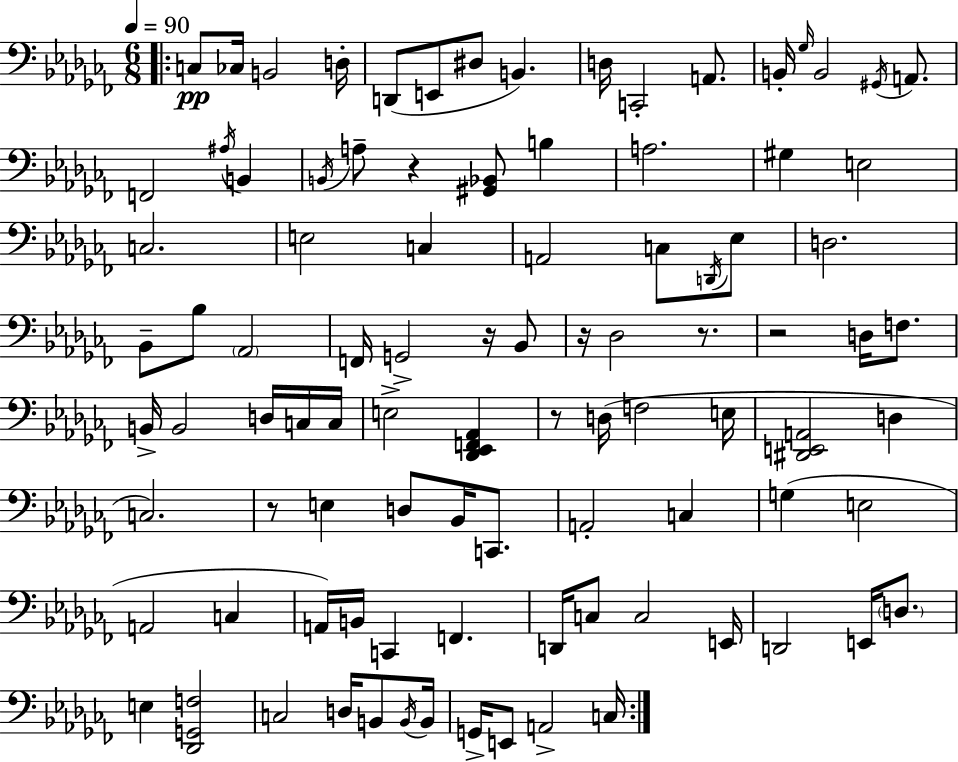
{
  \clef bass
  \numericTimeSignature
  \time 6/8
  \key aes \minor
  \tempo 4 = 90
  \repeat volta 2 { \bar ".|:" c8\pp ces16 b,2 d16-. | d,8( e,8 dis8 b,4.) | d16 c,2-. a,8. | b,16-. \grace { ges16 } b,2 \acciaccatura { gis,16 } a,8. | \break f,2 \acciaccatura { ais16 } b,4 | \acciaccatura { b,16 } a8-- r4 <gis, bes,>8 b4 | a2. | gis4 e2 | \break c2. | e2 c4 | a,2 c8 \acciaccatura { d,16 } ees8 | d2. | \break bes,8-- bes8 \parenthesize aes,2 | f,16 g,2-> r16 bes,8 | r16 des2 r8. | r2 d16 f8. | \break b,16-> b,2 d16 c16 c16 | e2-> <des, ees, f, aes,>4 | r8 d16( f2 e16 | <dis, e, a,>2 d4 | \break c2.) | r8 e4 d8 bes,16 c,8. | a,2-. c4 | g4( e2 | \break a,2 c4 | a,16) b,16 c,4 f,4. | d,16 c8 c2 e,16 | d,2 e,16 \parenthesize d8. | \break e4 <des, g, f>2 | c2 d16 b,8 \acciaccatura { b,16 } b,16 | g,16-> e,8 a,2-> c16 | }
}